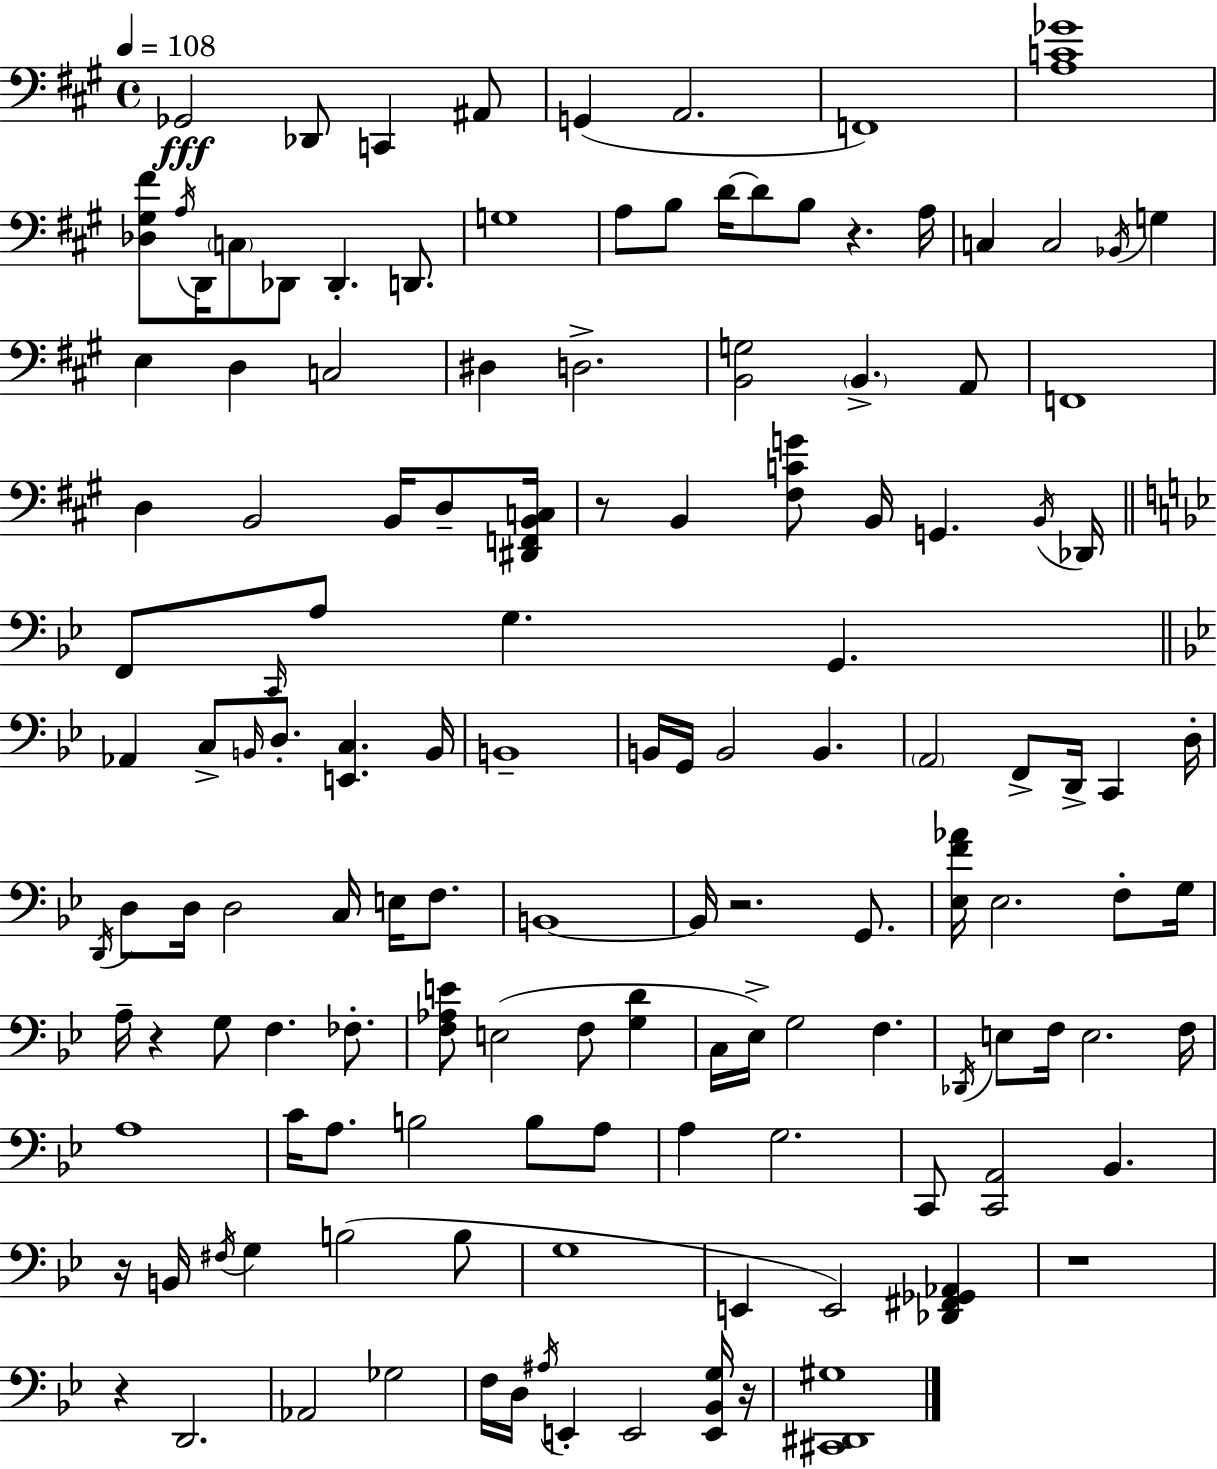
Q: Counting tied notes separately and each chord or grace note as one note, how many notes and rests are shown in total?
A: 136